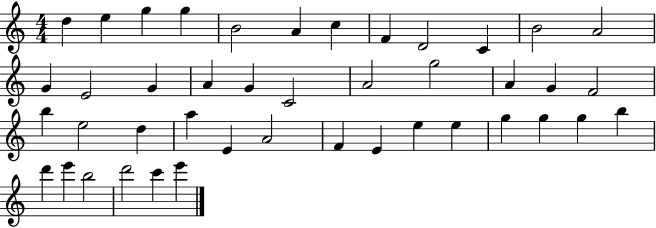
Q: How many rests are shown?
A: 0